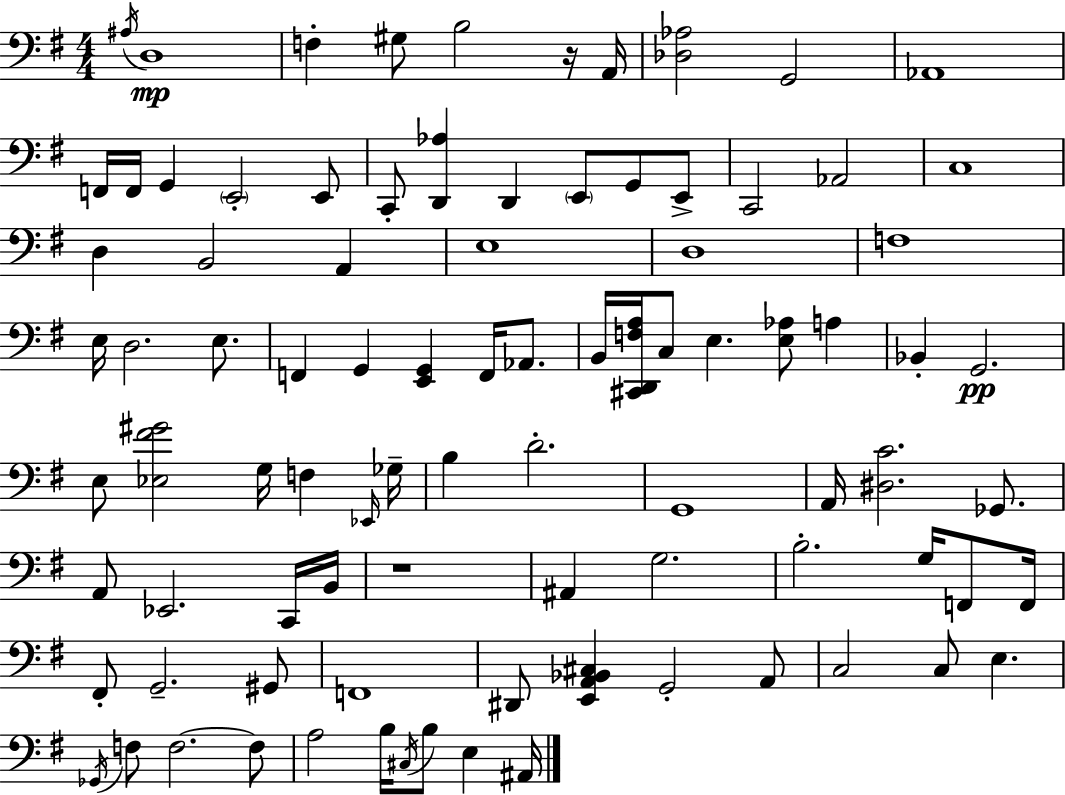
X:1
T:
M:4/4
L:1/8
K:G clef=bass
{/^A,/2} !mp!D,8 | .=F,2 ^G, B,4 z/2 A,,/2 | [_D,_A,]4 G,,4 | _A,,8 |
=F,,/2 =F,,/2 G,,2 .E,,4 E,, | .C,, [D,,_A,]2 D,,2 E,, G,, !accent!E,, | C,,4 _A,,4 | C,8 |
D,2 B,,4 A,,2 | E,8 | D,8 | =F,8 |
E,/2 D,6 E,3/2 | =F,,2 G,,2 [E,,G,,]2 =F,,/2 _A,,3/2 | B,,/2 [^C,,D,,=F,A,]/2 =C, E,3 [E,_A,] =A,2 | ._B,,2 !pp!G,,6 |
E, [_E,F^G]4 =G,/2 =F,2 {_E,,/2} !tenuto!_G,/2 | B,2 .D6 | G,,8 | A,,/2 [^D,C]6 _G,,3/2 |
A,, _E,,6 C,,/2 B,,/2 | z8 | ^A,,2 G,6 | .B,6 G,/2 =F,, =F,,/2 |
.F,, !tenuto!G,,6 ^G,, | =F,,8 | ^D,, [E,,A,,_B,,^C,]2 .G,,4 A,, | C,4 C, E,3 |
{/_G,,/2} =F, =F,6- =F, | A,4 B,/2 {/^C,/2} B, E,2 ^A,,/2 |]